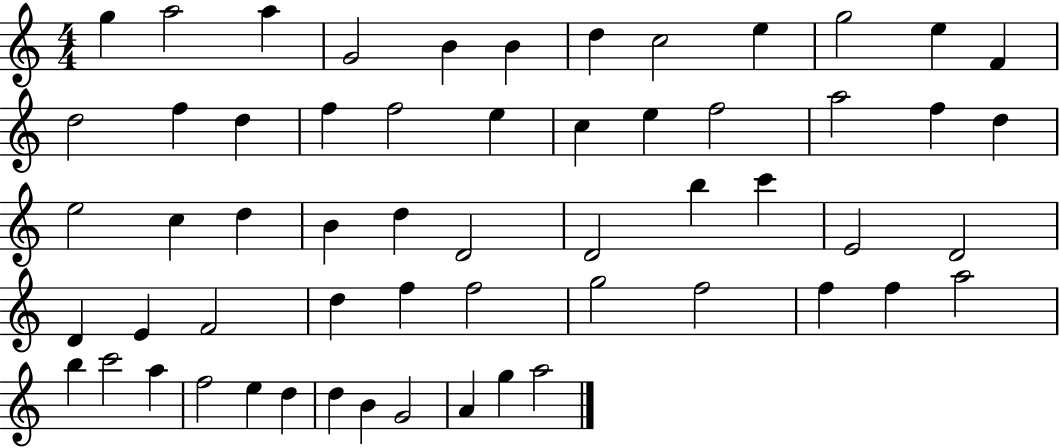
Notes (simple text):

G5/q A5/h A5/q G4/h B4/q B4/q D5/q C5/h E5/q G5/h E5/q F4/q D5/h F5/q D5/q F5/q F5/h E5/q C5/q E5/q F5/h A5/h F5/q D5/q E5/h C5/q D5/q B4/q D5/q D4/h D4/h B5/q C6/q E4/h D4/h D4/q E4/q F4/h D5/q F5/q F5/h G5/h F5/h F5/q F5/q A5/h B5/q C6/h A5/q F5/h E5/q D5/q D5/q B4/q G4/h A4/q G5/q A5/h